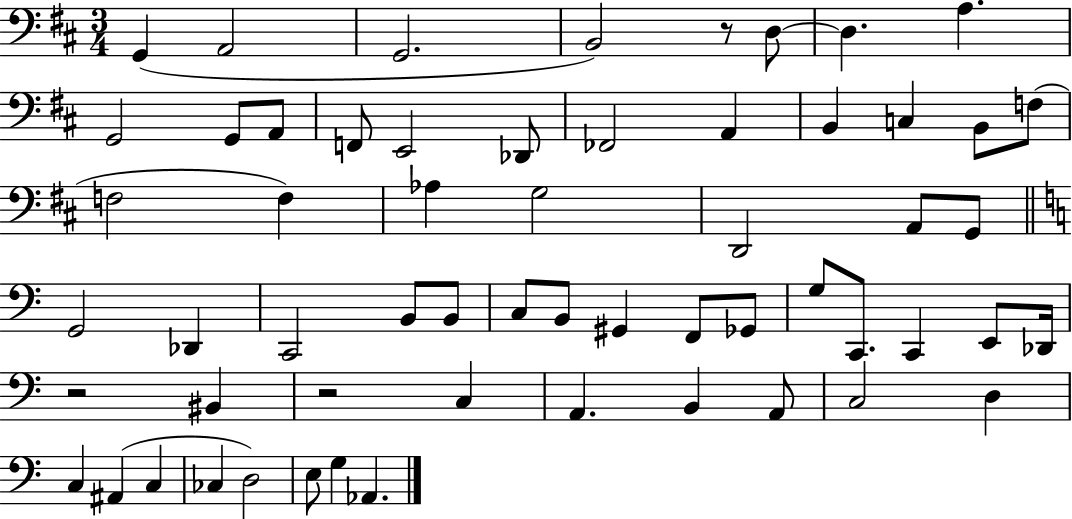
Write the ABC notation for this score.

X:1
T:
M:3/4
L:1/8
K:D clef=bass
(G,,2 A,,4 | G,,6 | B,,4) z D,- | D,3 A,3 |
G,,4 G,, A,, | =F,, E,,4 _D,, | _F,,4 A,,2 | B,,2 =C,2 B,, (=F, |
=F,4 =F,2) | _A,2 G,4 | D,,4 A,, G,, ||
K:C clef=bass
G,,4 _D,,2 | C,,4 B,, B,, | C, B,, ^G,,2 F,, _G,, | G, C,,3/2 C,,2 E,, _D,,/2 |
z4 ^B,,2 | z4 C,2 | A,,3 B,,2 A,, | C,4 D,2 |
C,2 (^A,,2 C,2 | _C,2 D,4) | E, G,2 _A,,3 |]